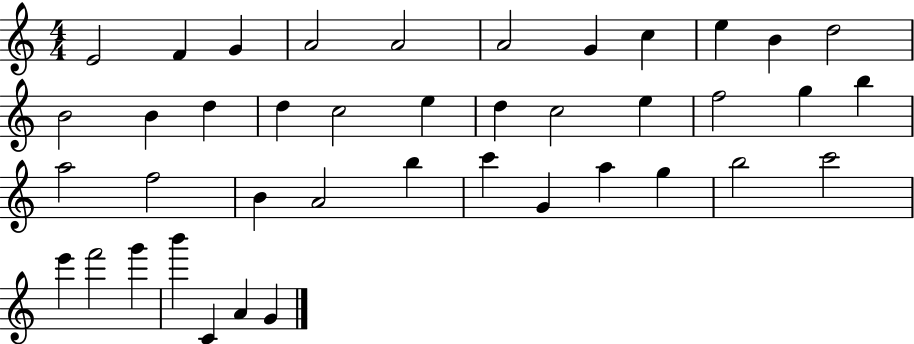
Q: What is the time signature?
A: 4/4